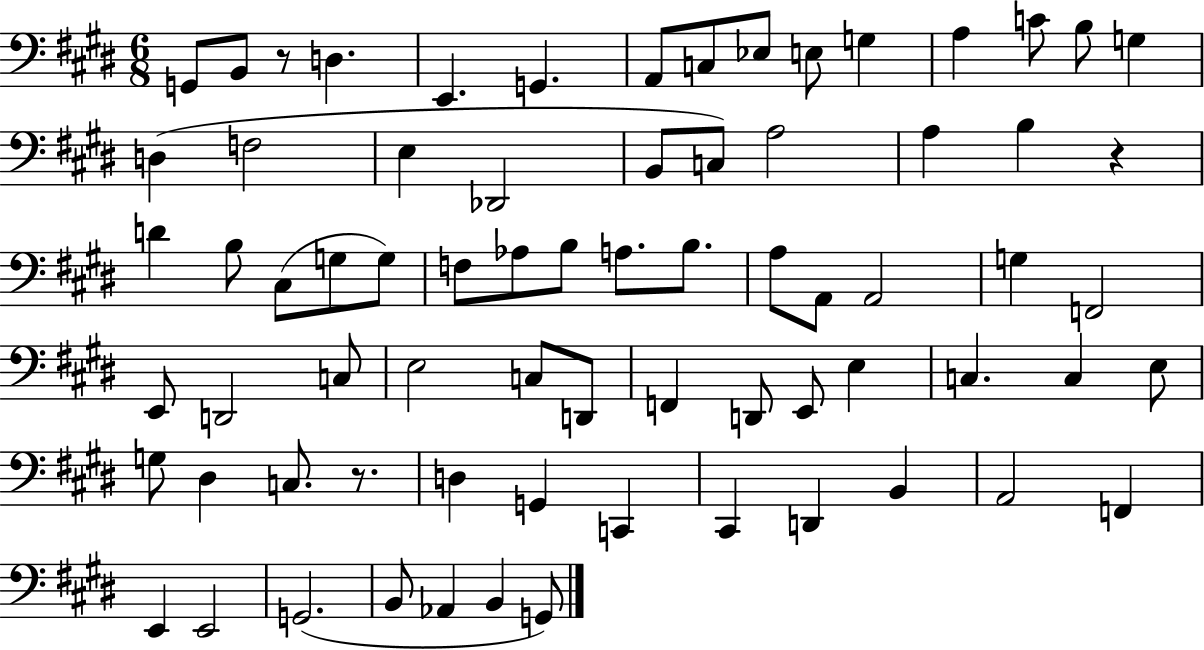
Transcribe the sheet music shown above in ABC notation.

X:1
T:
M:6/8
L:1/8
K:E clef=bass
=G,, B,, z =D,3 | E,,3 =G,,3 | A,, =C, _E, =E, =G,2 | A,2 =C B, =G,2 |
(=D,2 =F,4 | E,2 _D,,4 | B,, =C,) A,4 | A,2 B,2 z2 |
=D2 B, (C, =G, =G,) | =F, _A, B, =A,3/2 B,3/2 | A, A,, A,,4 | =G,2 =F,,4 |
E,, =D,,4 =C, | E,4 =C, =D,, | =F,,2 =D,, E,, E,2 | =C,3 =C,2 E, |
=G, D,2 =C,3/2 z3/2 | =D,2 =G,,2 =C,,2 | C,,2 =D,,2 B,,2 | A,,4 =F,,2 |
E,,2 E,,4 | (=G,,6 | B,, _A,,2 B,,2 =G,,) |]